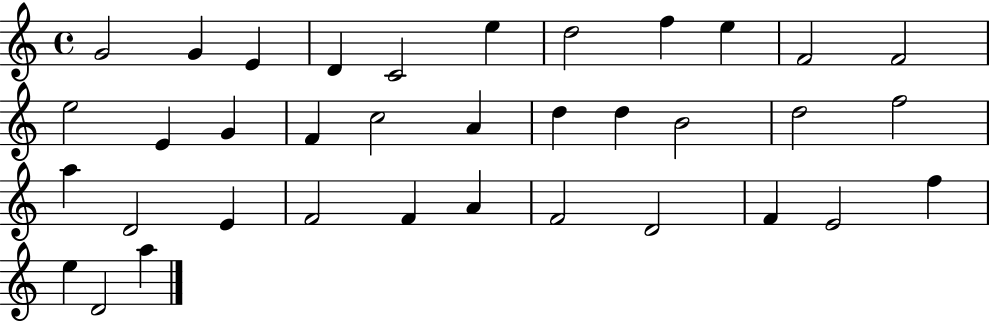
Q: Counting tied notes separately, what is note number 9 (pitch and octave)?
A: E5